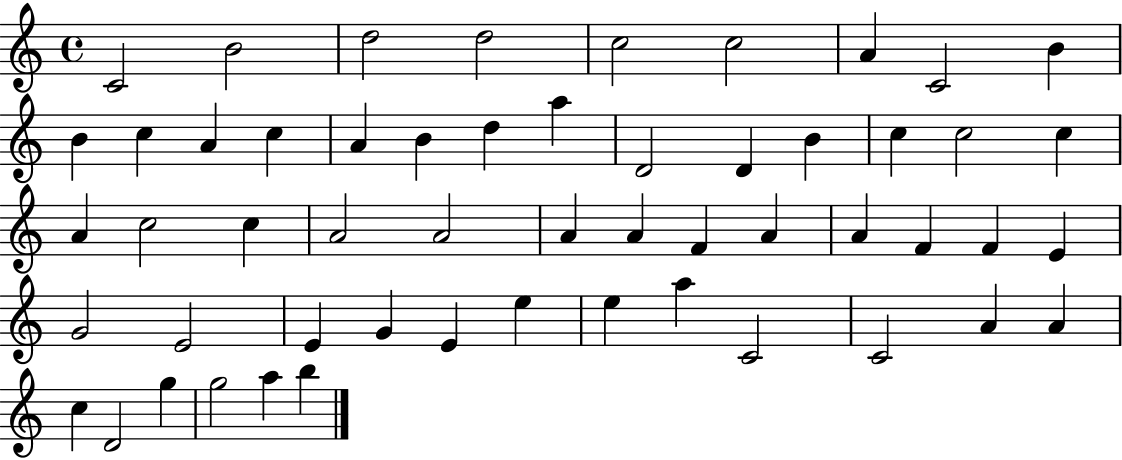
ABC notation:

X:1
T:
M:C
L:1/8
K:C
C4 B4 | d4 d4 | c4 c4 | A2 C4 B2 |
B2 c2 A2 c2 | A2 B2 d2 a2 | D4 D2 B2 | c2 c4 c2 |
A2 c4 c2 | A4 A4 | A2 A2 F2 A2 | A2 F2 F2 E2 |
G4 E4 | E2 G2 E2 e2 | e2 a2 C4 | C4 A2 A2 |
c2 D4 g2 | g4 a2 b2 |]